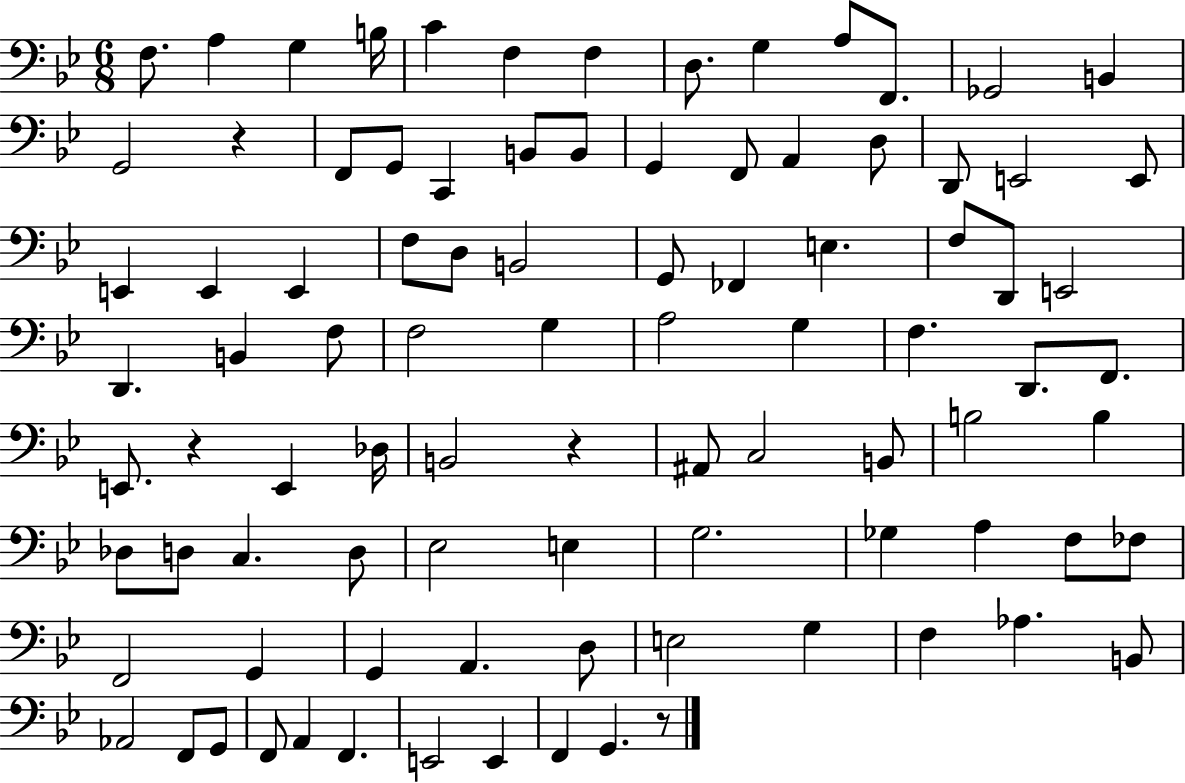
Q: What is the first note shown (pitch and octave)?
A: F3